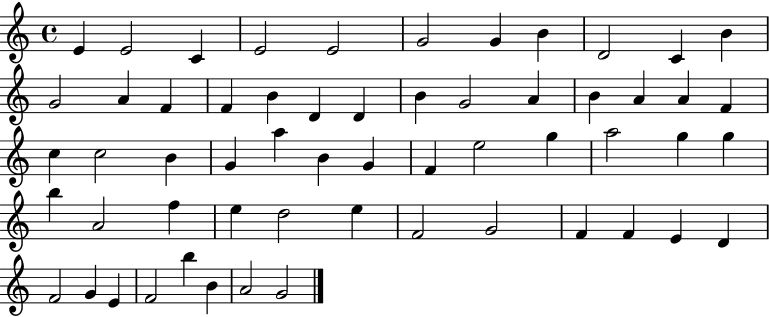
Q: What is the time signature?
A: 4/4